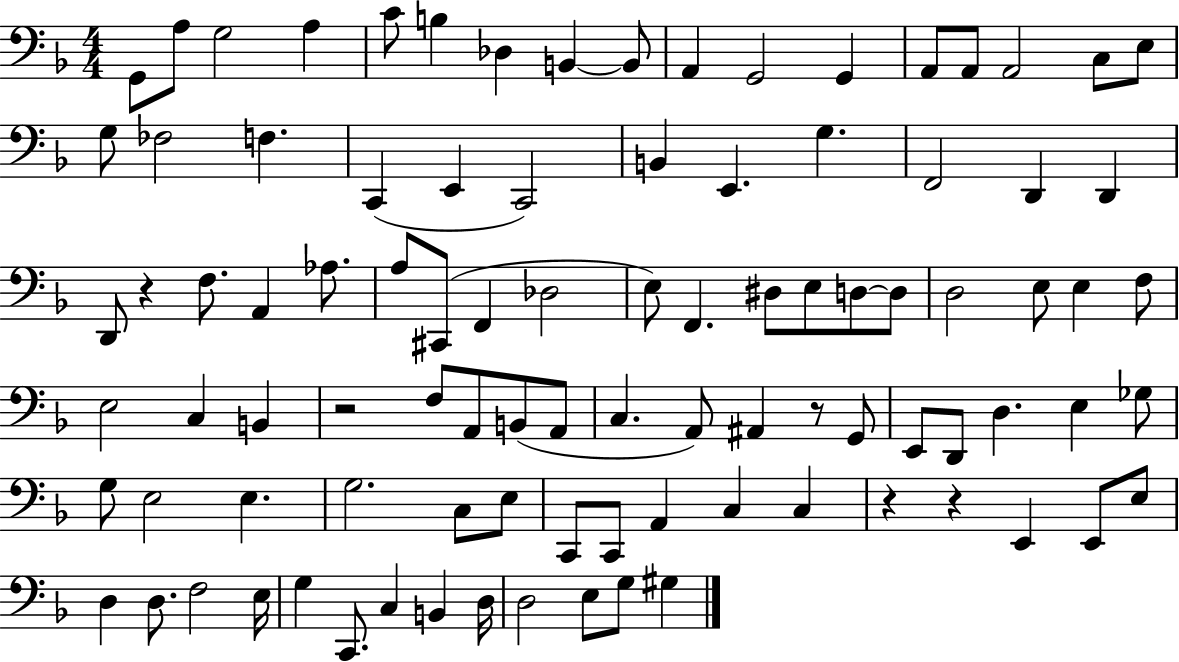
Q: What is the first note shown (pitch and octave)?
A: G2